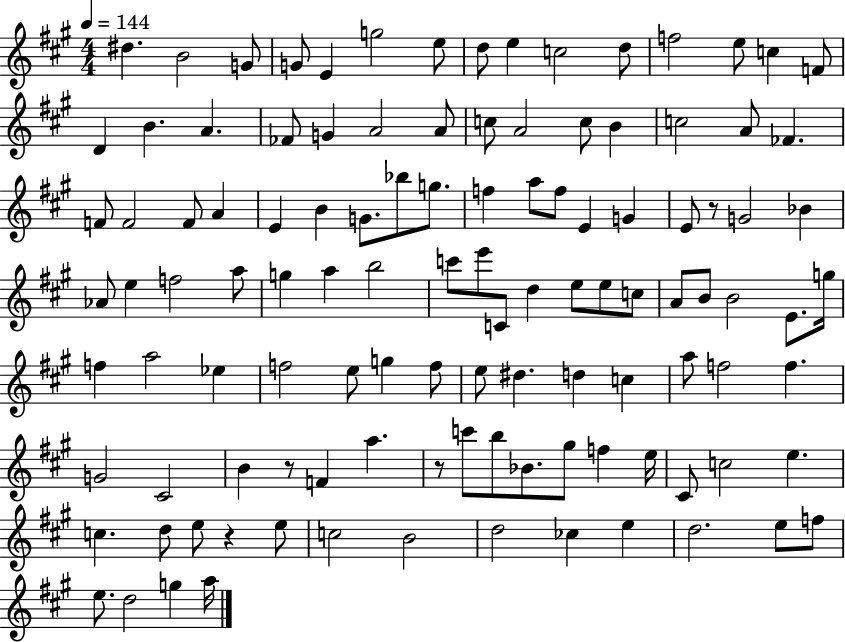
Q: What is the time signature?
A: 4/4